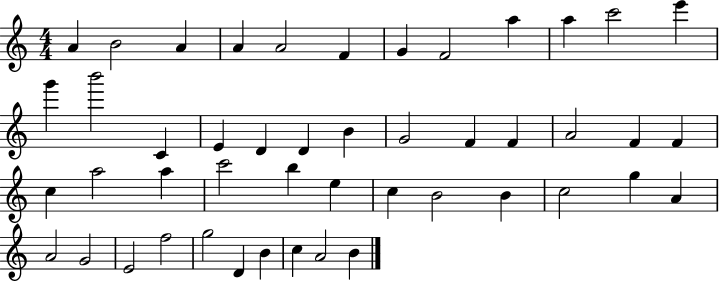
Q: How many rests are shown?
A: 0